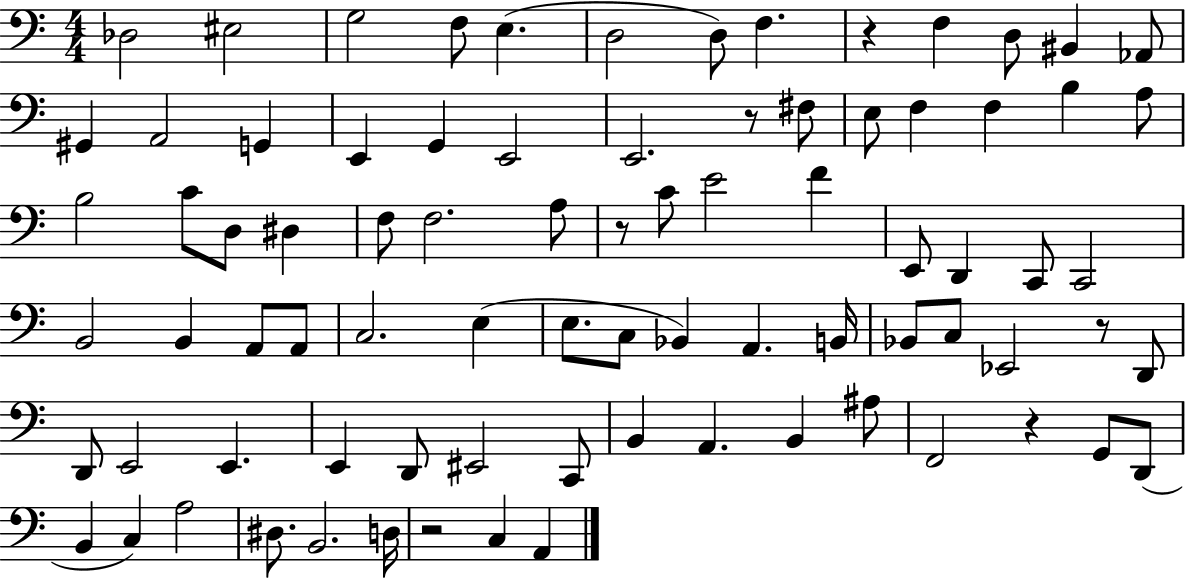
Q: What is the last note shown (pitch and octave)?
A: A2